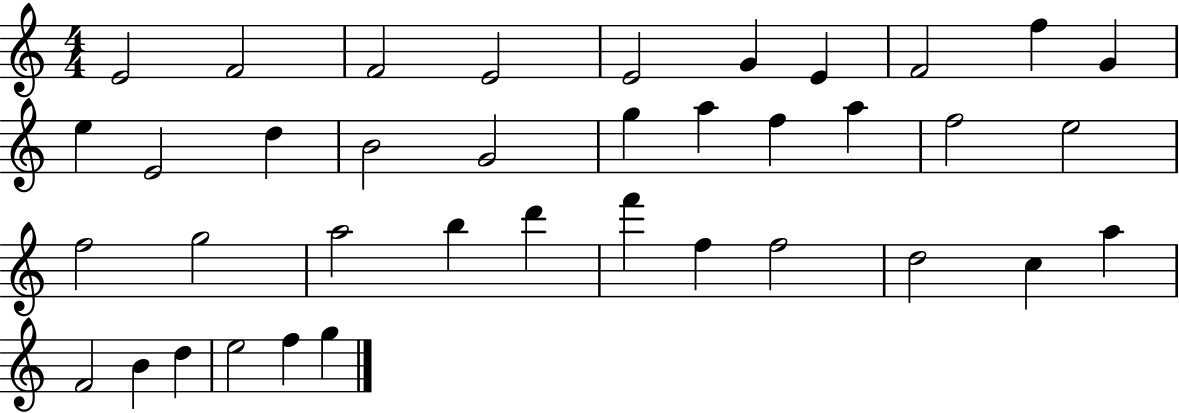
{
  \clef treble
  \numericTimeSignature
  \time 4/4
  \key c \major
  e'2 f'2 | f'2 e'2 | e'2 g'4 e'4 | f'2 f''4 g'4 | \break e''4 e'2 d''4 | b'2 g'2 | g''4 a''4 f''4 a''4 | f''2 e''2 | \break f''2 g''2 | a''2 b''4 d'''4 | f'''4 f''4 f''2 | d''2 c''4 a''4 | \break f'2 b'4 d''4 | e''2 f''4 g''4 | \bar "|."
}